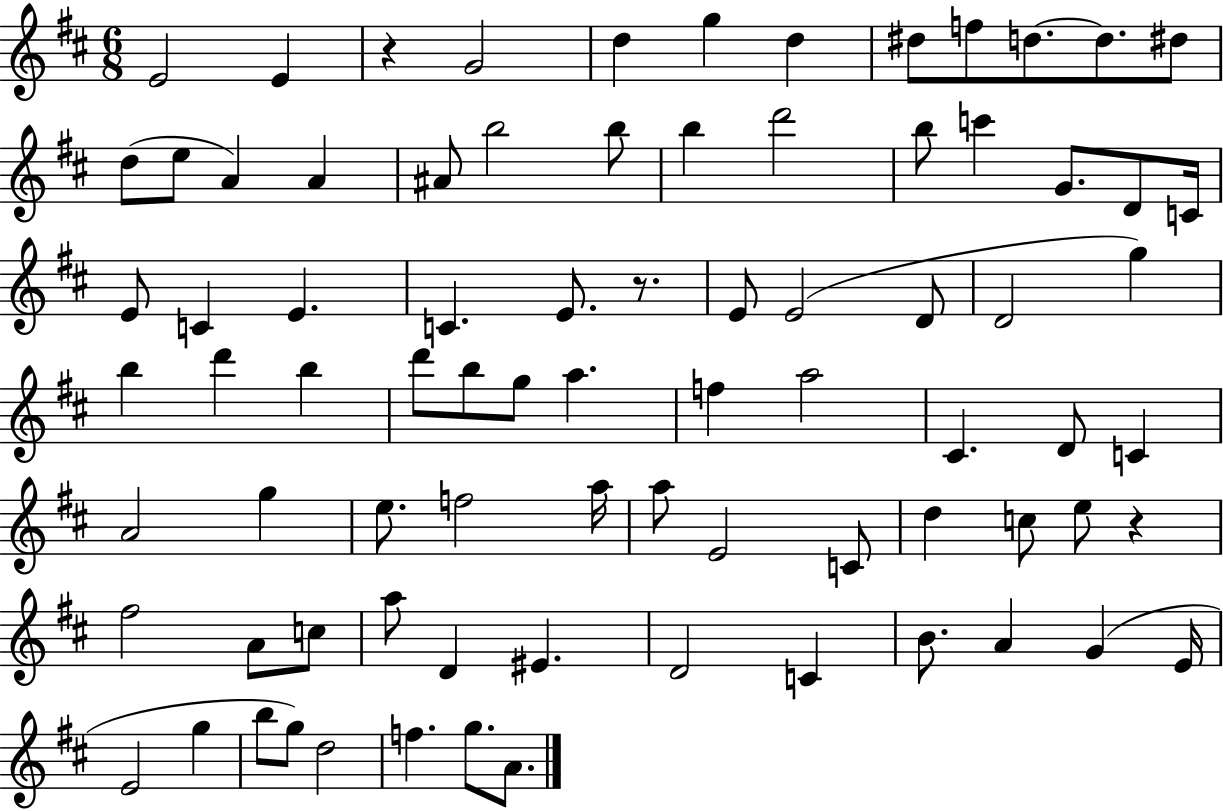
{
  \clef treble
  \numericTimeSignature
  \time 6/8
  \key d \major
  e'2 e'4 | r4 g'2 | d''4 g''4 d''4 | dis''8 f''8 d''8.~ d''8. dis''8 | \break d''8( e''8 a'4) a'4 | ais'8 b''2 b''8 | b''4 d'''2 | b''8 c'''4 g'8. d'8 c'16 | \break e'8 c'4 e'4. | c'4. e'8. r8. | e'8 e'2( d'8 | d'2 g''4) | \break b''4 d'''4 b''4 | d'''8 b''8 g''8 a''4. | f''4 a''2 | cis'4. d'8 c'4 | \break a'2 g''4 | e''8. f''2 a''16 | a''8 e'2 c'8 | d''4 c''8 e''8 r4 | \break fis''2 a'8 c''8 | a''8 d'4 eis'4. | d'2 c'4 | b'8. a'4 g'4( e'16 | \break e'2 g''4 | b''8 g''8) d''2 | f''4. g''8. a'8. | \bar "|."
}